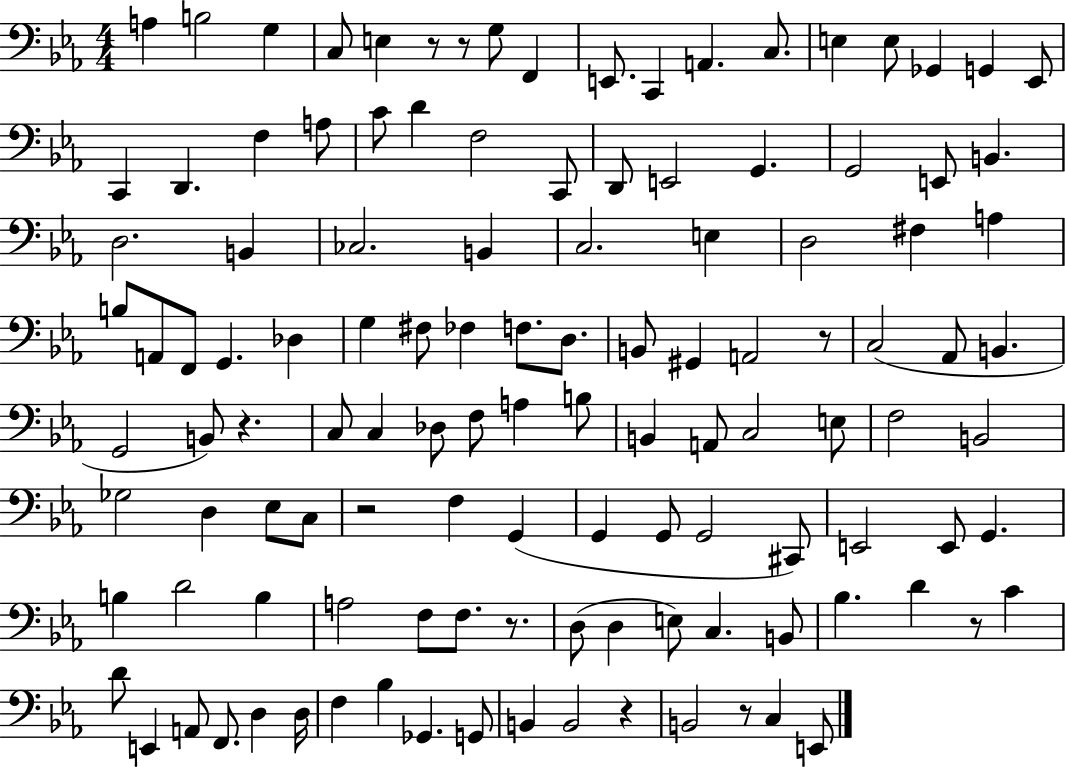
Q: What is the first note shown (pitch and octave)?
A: A3